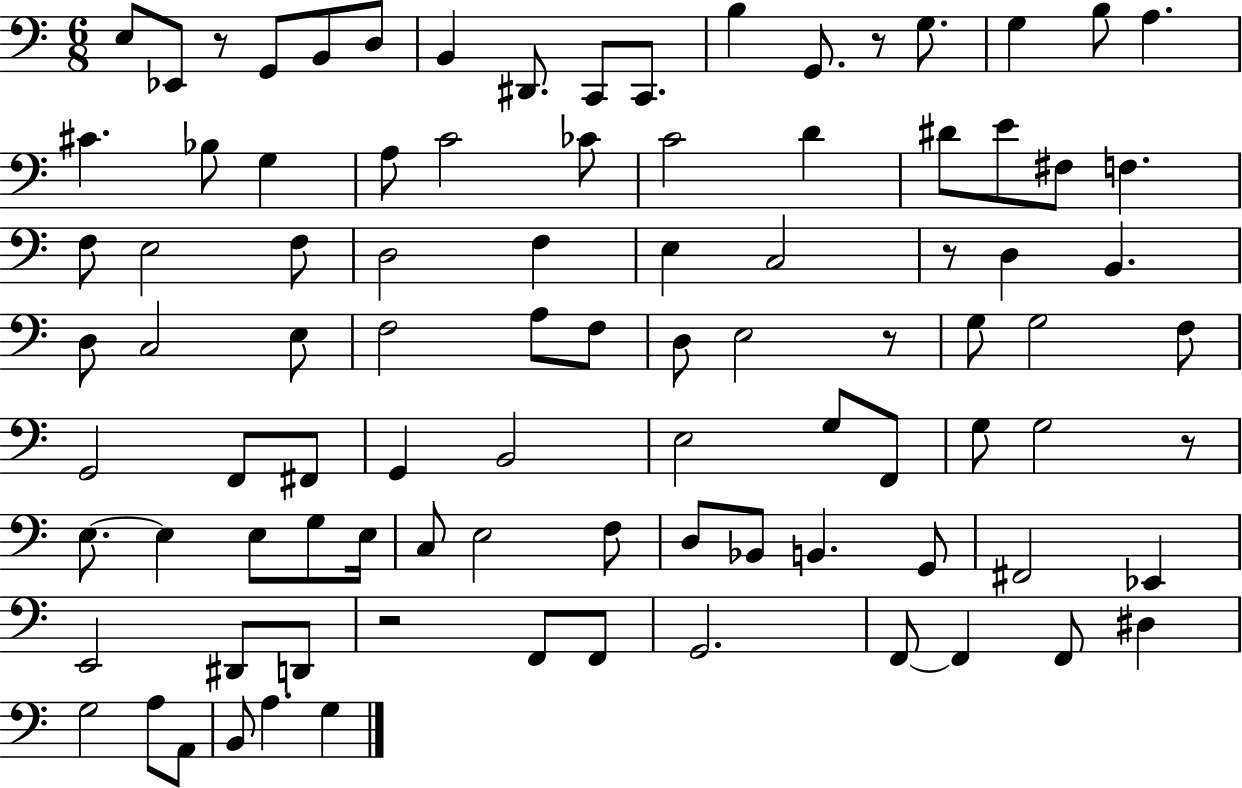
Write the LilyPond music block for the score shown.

{
  \clef bass
  \numericTimeSignature
  \time 6/8
  \key c \major
  e8 ees,8 r8 g,8 b,8 d8 | b,4 dis,8. c,8 c,8. | b4 g,8. r8 g8. | g4 b8 a4. | \break cis'4. bes8 g4 | a8 c'2 ces'8 | c'2 d'4 | dis'8 e'8 fis8 f4. | \break f8 e2 f8 | d2 f4 | e4 c2 | r8 d4 b,4. | \break d8 c2 e8 | f2 a8 f8 | d8 e2 r8 | g8 g2 f8 | \break g,2 f,8 fis,8 | g,4 b,2 | e2 g8 f,8 | g8 g2 r8 | \break e8.~ e4 e8 g8 e16 | c8 e2 f8 | d8 bes,8 b,4. g,8 | fis,2 ees,4 | \break e,2 dis,8 d,8 | r2 f,8 f,8 | g,2. | f,8~ f,4 f,8 dis4 | \break g2 a8 a,8 | b,8 a4. g4 | \bar "|."
}